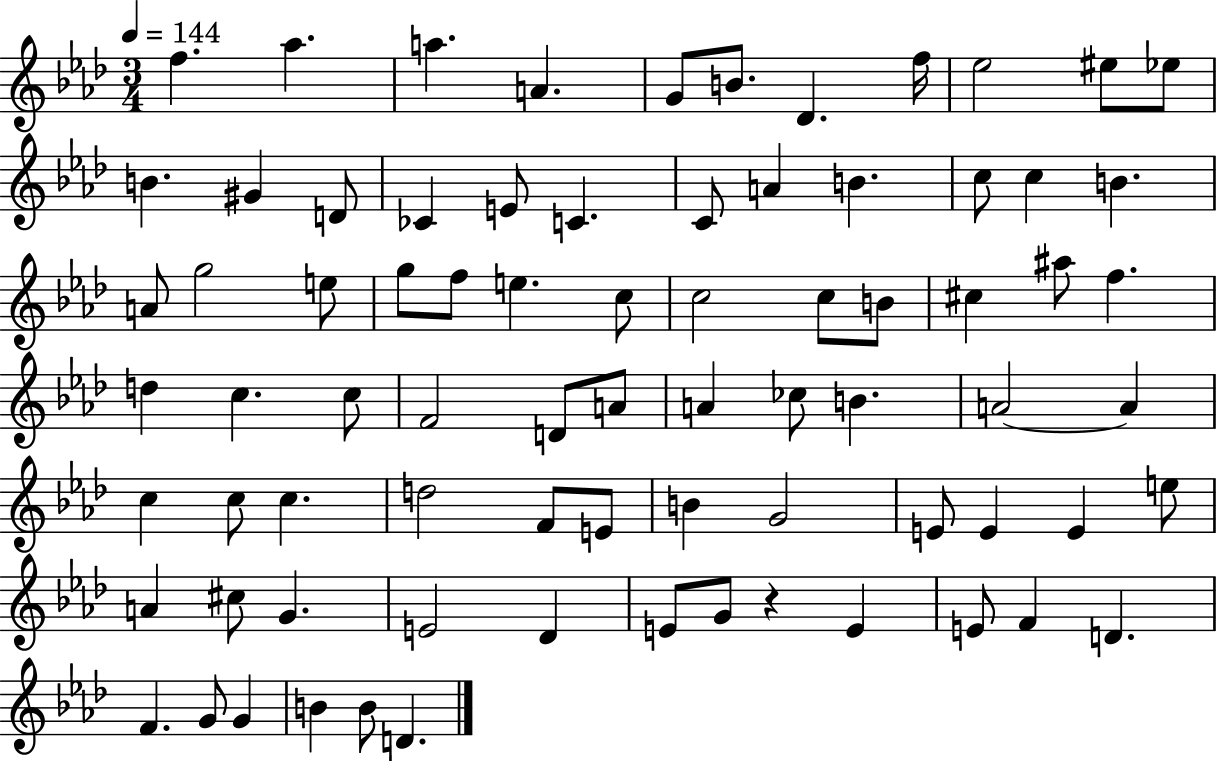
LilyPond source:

{
  \clef treble
  \numericTimeSignature
  \time 3/4
  \key aes \major
  \tempo 4 = 144
  f''4. aes''4. | a''4. a'4. | g'8 b'8. des'4. f''16 | ees''2 eis''8 ees''8 | \break b'4. gis'4 d'8 | ces'4 e'8 c'4. | c'8 a'4 b'4. | c''8 c''4 b'4. | \break a'8 g''2 e''8 | g''8 f''8 e''4. c''8 | c''2 c''8 b'8 | cis''4 ais''8 f''4. | \break d''4 c''4. c''8 | f'2 d'8 a'8 | a'4 ces''8 b'4. | a'2~ a'4 | \break c''4 c''8 c''4. | d''2 f'8 e'8 | b'4 g'2 | e'8 e'4 e'4 e''8 | \break a'4 cis''8 g'4. | e'2 des'4 | e'8 g'8 r4 e'4 | e'8 f'4 d'4. | \break f'4. g'8 g'4 | b'4 b'8 d'4. | \bar "|."
}